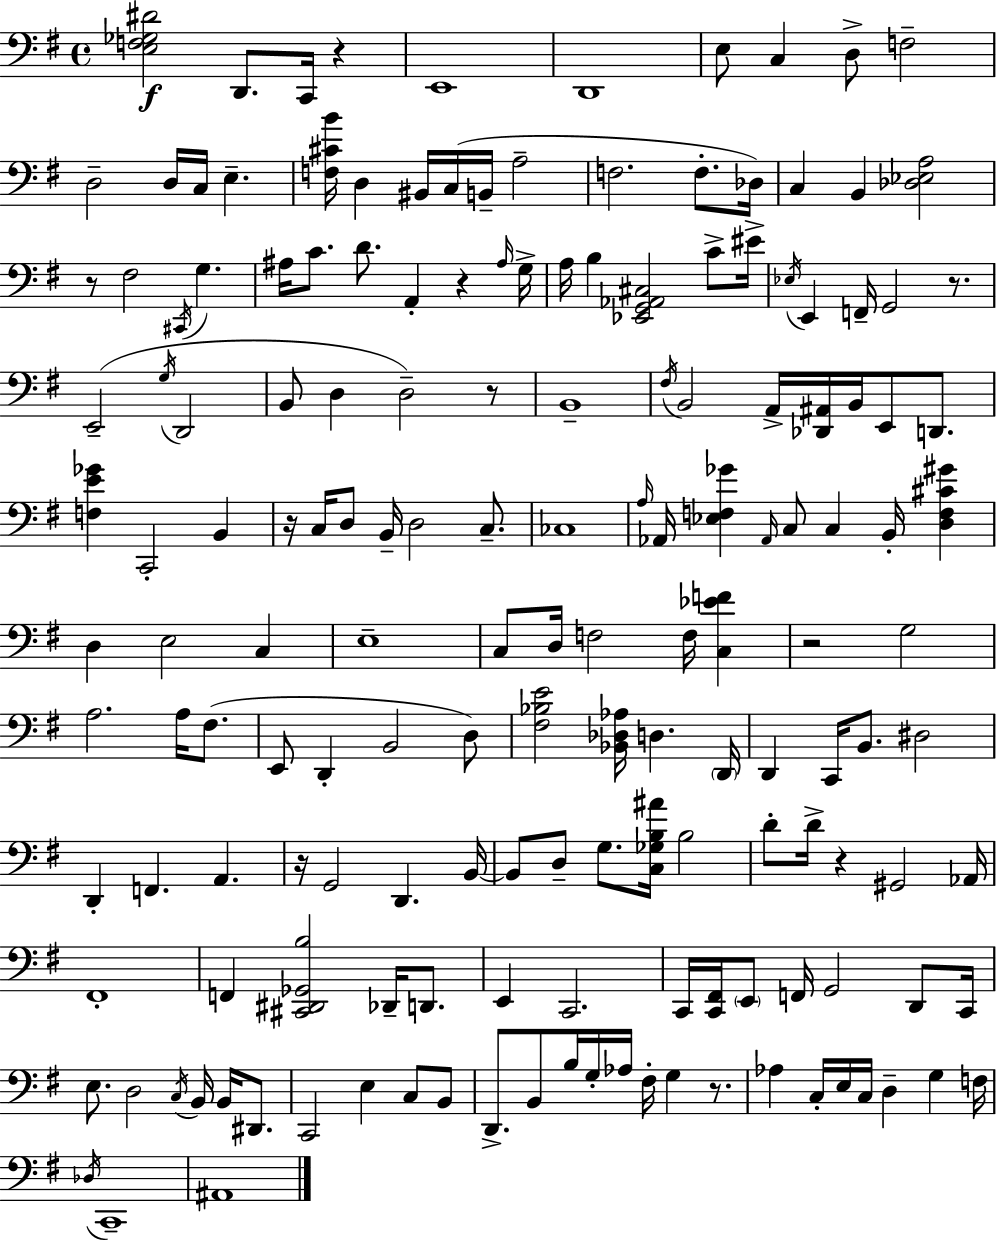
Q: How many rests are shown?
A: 10